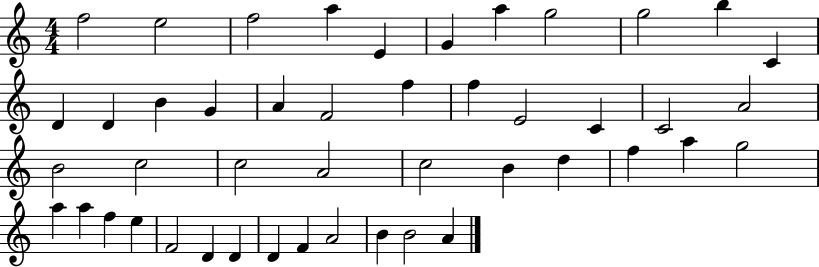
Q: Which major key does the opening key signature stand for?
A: C major